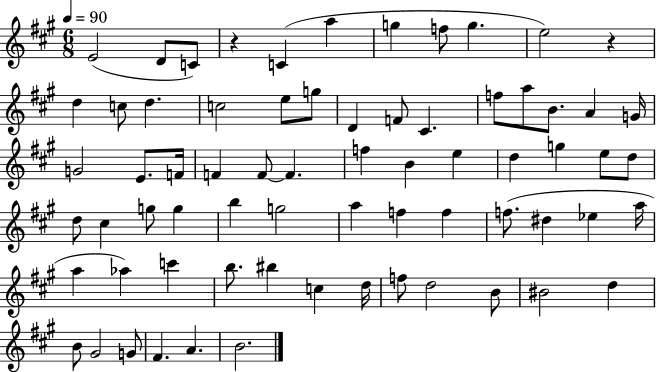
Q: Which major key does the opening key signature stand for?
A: A major